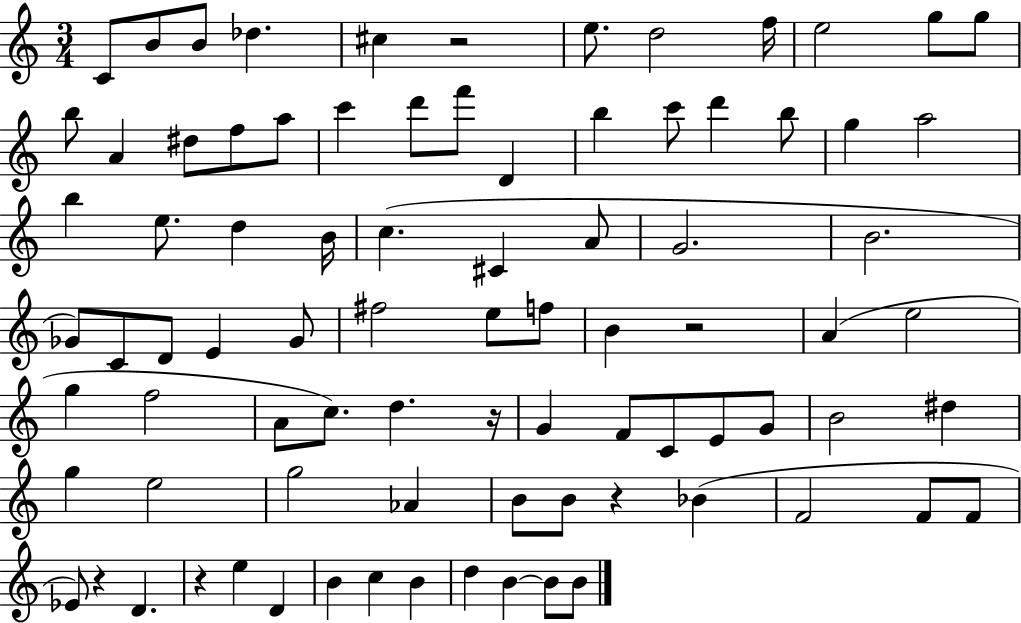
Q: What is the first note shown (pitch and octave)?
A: C4